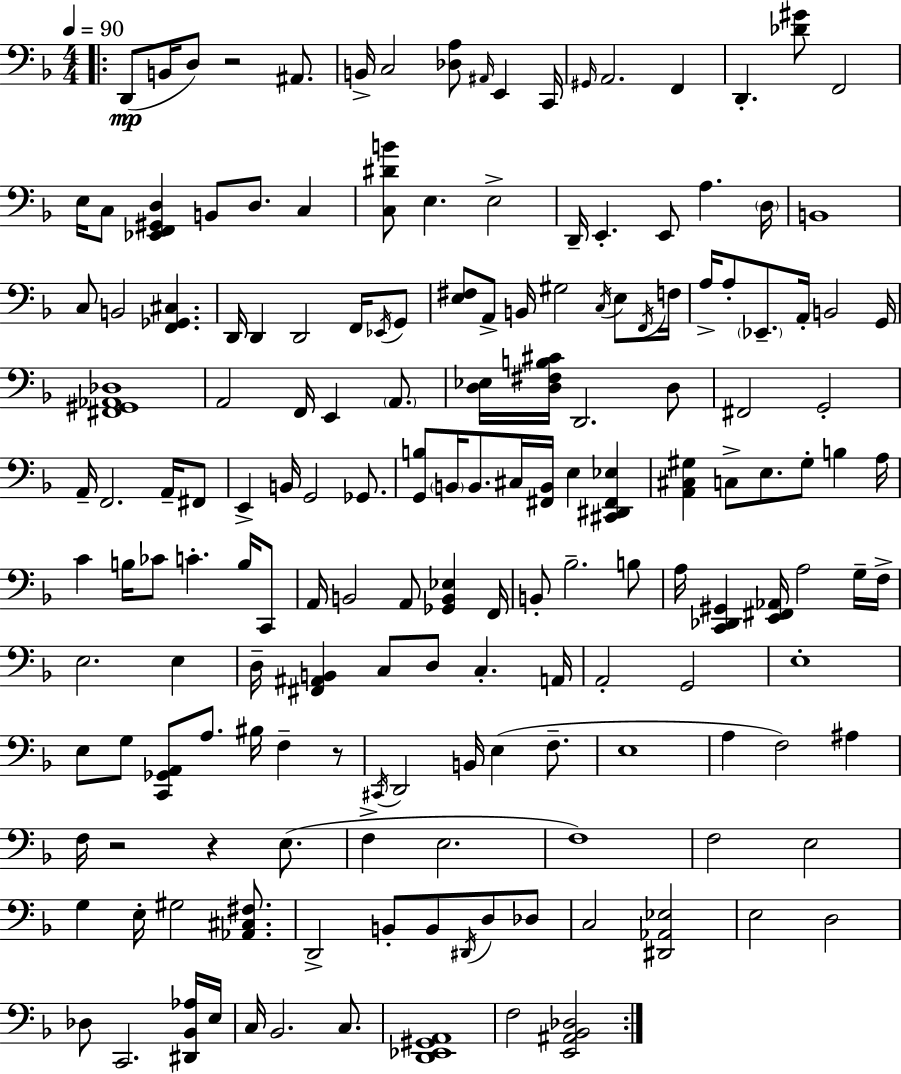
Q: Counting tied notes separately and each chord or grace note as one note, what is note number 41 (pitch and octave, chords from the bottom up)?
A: [E3,F#3]